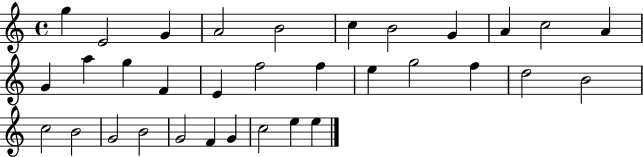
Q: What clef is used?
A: treble